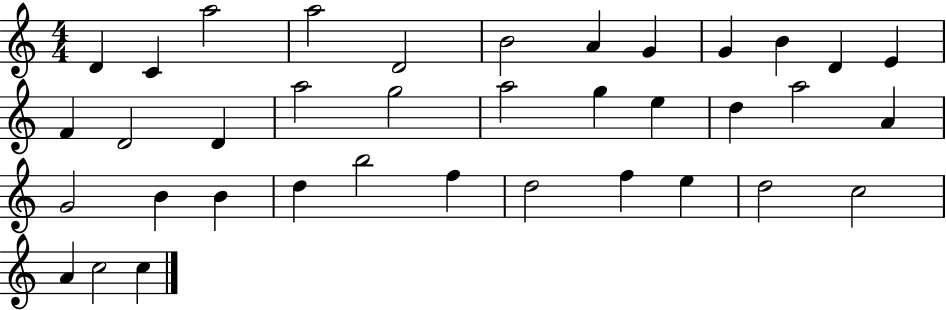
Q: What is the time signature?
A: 4/4